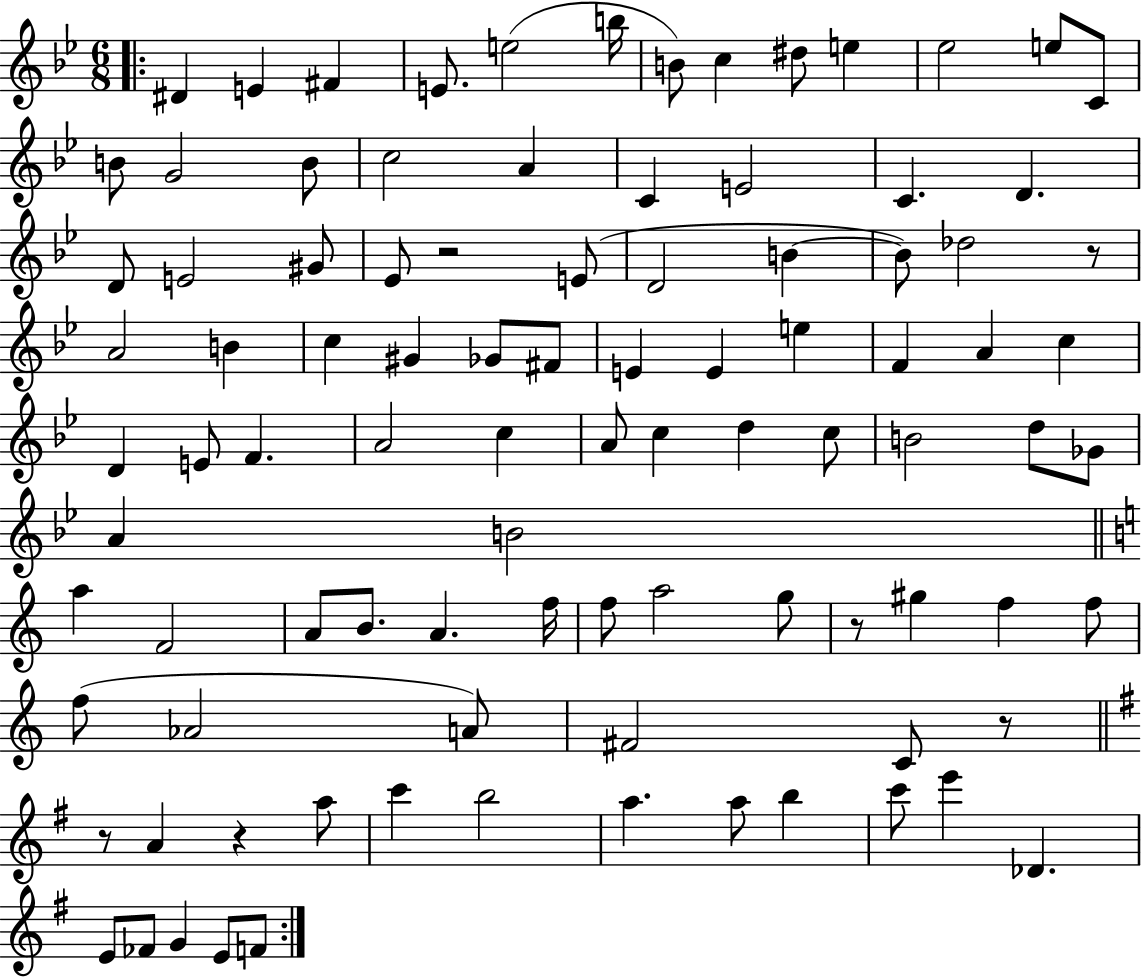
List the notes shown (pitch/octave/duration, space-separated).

D#4/q E4/q F#4/q E4/e. E5/h B5/s B4/e C5/q D#5/e E5/q Eb5/h E5/e C4/e B4/e G4/h B4/e C5/h A4/q C4/q E4/h C4/q. D4/q. D4/e E4/h G#4/e Eb4/e R/h E4/e D4/h B4/q B4/e Db5/h R/e A4/h B4/q C5/q G#4/q Gb4/e F#4/e E4/q E4/q E5/q F4/q A4/q C5/q D4/q E4/e F4/q. A4/h C5/q A4/e C5/q D5/q C5/e B4/h D5/e Gb4/e A4/q B4/h A5/q F4/h A4/e B4/e. A4/q. F5/s F5/e A5/h G5/e R/e G#5/q F5/q F5/e F5/e Ab4/h A4/e F#4/h C4/e R/e R/e A4/q R/q A5/e C6/q B5/h A5/q. A5/e B5/q C6/e E6/q Db4/q. E4/e Fb4/e G4/q E4/e F4/e